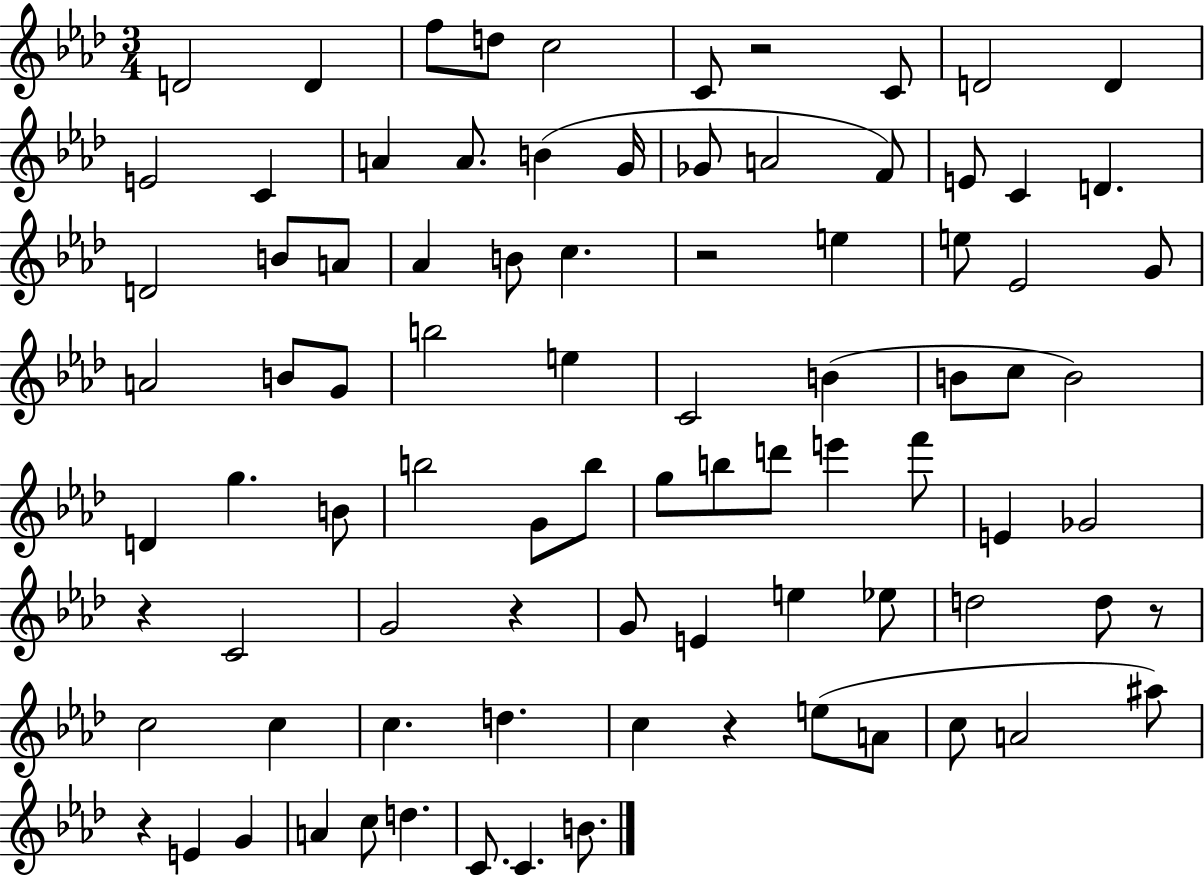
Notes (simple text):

D4/h D4/q F5/e D5/e C5/h C4/e R/h C4/e D4/h D4/q E4/h C4/q A4/q A4/e. B4/q G4/s Gb4/e A4/h F4/e E4/e C4/q D4/q. D4/h B4/e A4/e Ab4/q B4/e C5/q. R/h E5/q E5/e Eb4/h G4/e A4/h B4/e G4/e B5/h E5/q C4/h B4/q B4/e C5/e B4/h D4/q G5/q. B4/e B5/h G4/e B5/e G5/e B5/e D6/e E6/q F6/e E4/q Gb4/h R/q C4/h G4/h R/q G4/e E4/q E5/q Eb5/e D5/h D5/e R/e C5/h C5/q C5/q. D5/q. C5/q R/q E5/e A4/e C5/e A4/h A#5/e R/q E4/q G4/q A4/q C5/e D5/q. C4/e. C4/q. B4/e.